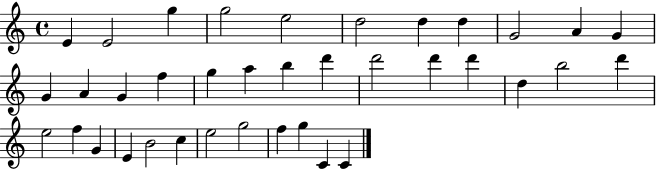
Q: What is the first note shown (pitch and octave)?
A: E4